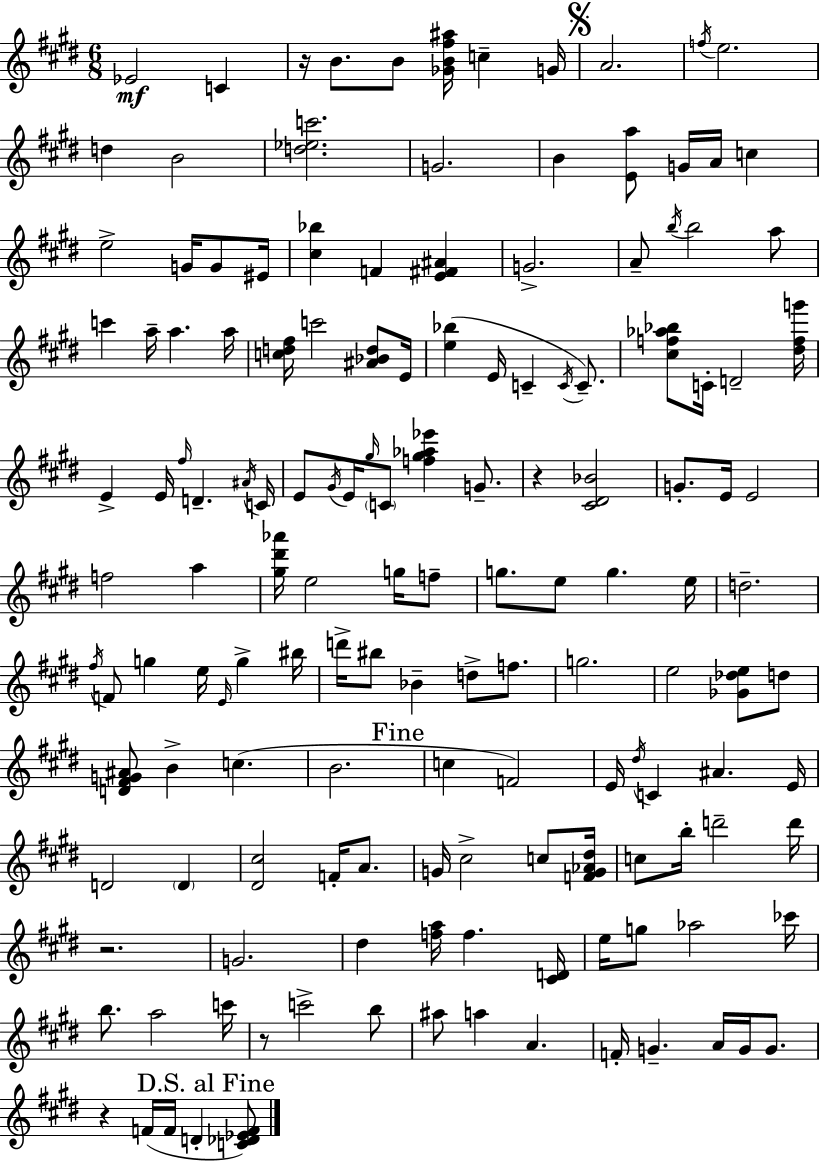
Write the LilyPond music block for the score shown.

{
  \clef treble
  \numericTimeSignature
  \time 6/8
  \key e \major
  ees'2\mf c'4 | r16 b'8. b'8 <ges' b' fis'' ais''>16 c''4-- g'16 | \mark \markup { \musicglyph "scripts.segno" } a'2. | \acciaccatura { f''16 } e''2. | \break d''4 b'2 | <d'' ees'' c'''>2. | g'2. | b'4 <e' a''>8 g'16 a'16 c''4 | \break e''2-> g'16 g'8 eis'16 | <cis'' bes''>4 f'4 <e' fis' ais'>4 | g'2.-> | a'8-- \acciaccatura { b''16 } b''2 a''8 | \break c'''4 a''16-- a''4. a''16 | <c'' d'' fis''>16 c'''2 <ais' bes' d''>8 e'16 | <e'' bes''>4( e'16 c'4-- \acciaccatura { c'16 }) c'8.-- | <cis'' f'' aes'' bes''>8 c'16-. d'2-- <dis'' f'' g'''>16 | \break e'4-> e'16 \grace { fis''16 } d'4.-- \acciaccatura { ais'16 } c'16 | e'8 \acciaccatura { gis'16 } e'16 \grace { gis''16 } \parenthesize c'8 <f'' gis'' aes'' ees'''>4 g'8.-- | r4 <cis' dis' bes'>2 | g'8.-. e'16 e'2 | \break f''2 a''4 | <gis'' dis''' aes'''>16 e''2 g''16 f''8-- | g''8. e''8 g''4. e''16 | d''2.-- | \break \acciaccatura { fis''16 } f'8 g''4 e''16 \grace { e'16 } g''4-> bis''16 | d'''16-> bis''8 bes'4-- d''8-> f''8. | g''2. | e''2 <ges' des'' e''>8 d''8 | \break <d' fis' g' ais'>8 b'4-> c''4.( | b'2. | \once \override Score.RehearsalMark.break-visibility = #begin-of-line-invisible \once \override Score.RehearsalMark.self-alignment-X = #RIGHT \mark "Fine" c''4 f'2) | e'16 \acciaccatura { dis''16 } c'4 ais'4. e'16 | \break d'2 \parenthesize d'4 | <dis' cis''>2 f'16-. a'8. | g'16 cis''2-> c''8 <f' g' aes' dis''>16 | c''8 b''16-. d'''2-- d'''16 | \break r2. | g'2. | dis''4 <f'' a''>16 f''4. <cis' d'>16 | e''16 g''8 aes''2 ces'''16 | \break b''8. a''2 c'''16 | r8 c'''2-> b''8 | ais''8 a''4 a'4. | f'16-. g'4.-- a'16 g'16 g'8. | \break r4 f'16( f'16 d'4-. <c' des' ees' f'>8) | \once \override Score.RehearsalMark.break-visibility = #begin-of-line-invisible \once \override Score.RehearsalMark.self-alignment-X = #RIGHT \mark "D.S. al Fine" \bar "|."
}